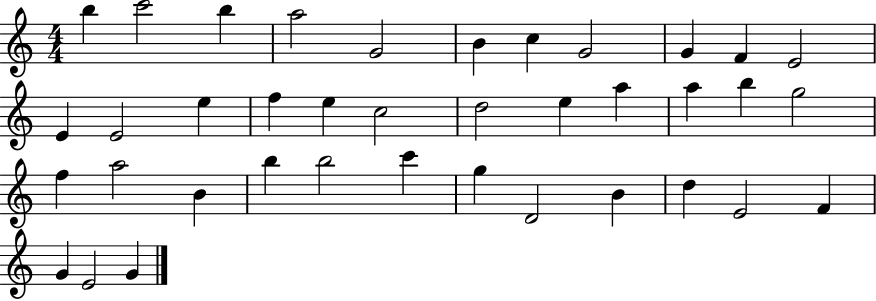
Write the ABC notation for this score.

X:1
T:
M:4/4
L:1/8
K:C
b2 c'4 b2 | a4 G4 | B2 c2 G4 | G2 F2 E4 |
E2 E4 e2 | f2 e2 c4 | d4 e2 a2 | a2 b2 g4 |
f2 a4 B2 | b2 b4 c'2 | g2 D4 B2 | d2 E4 F2 |
G2 E4 G2 |]